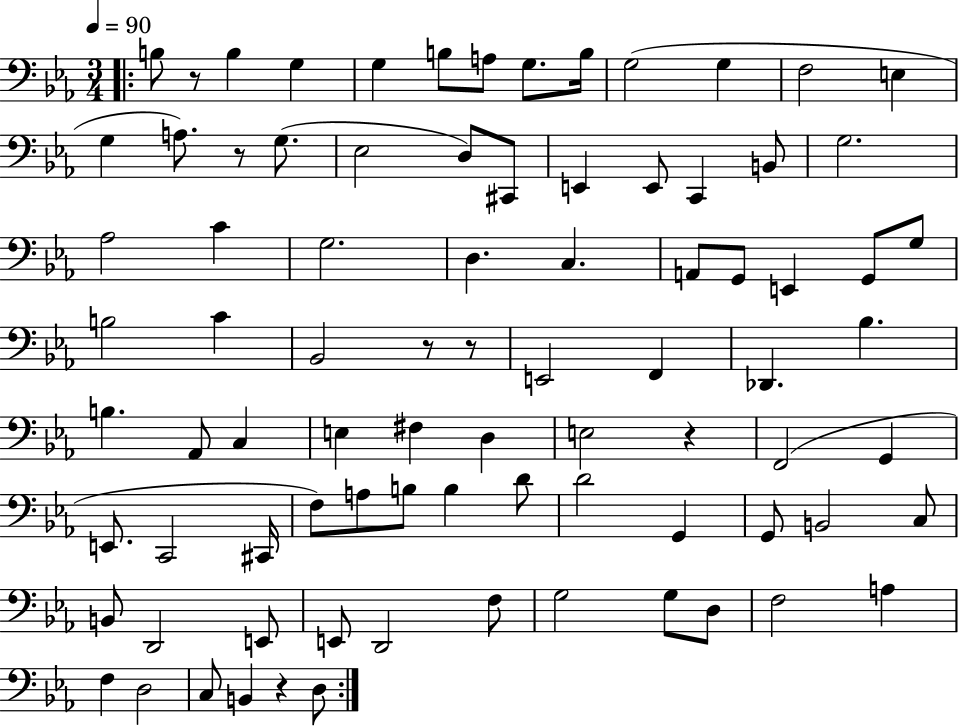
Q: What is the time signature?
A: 3/4